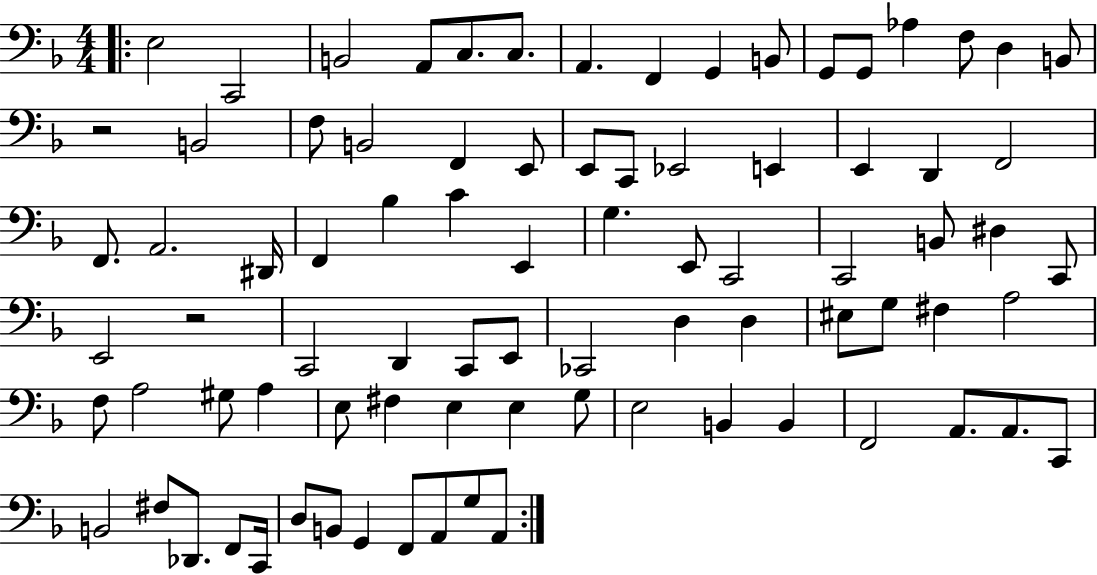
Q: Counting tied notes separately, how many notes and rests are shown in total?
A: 84